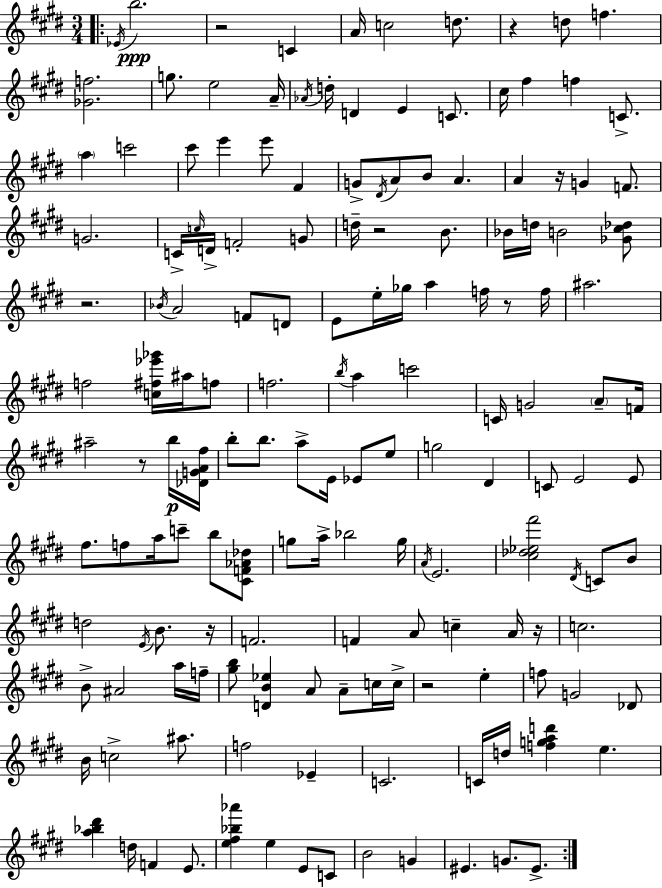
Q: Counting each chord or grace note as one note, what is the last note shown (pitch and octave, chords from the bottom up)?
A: E#4